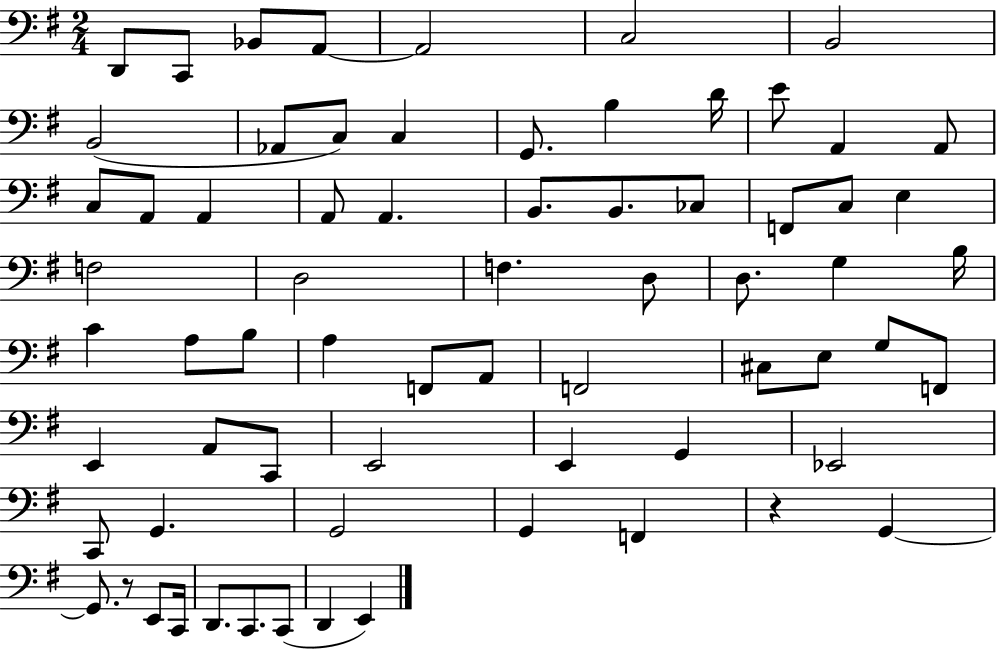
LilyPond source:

{
  \clef bass
  \numericTimeSignature
  \time 2/4
  \key g \major
  d,8 c,8 bes,8 a,8~ | a,2 | c2 | b,2 | \break b,2( | aes,8 c8) c4 | g,8. b4 d'16 | e'8 a,4 a,8 | \break c8 a,8 a,4 | a,8 a,4. | b,8. b,8. ces8 | f,8 c8 e4 | \break f2 | d2 | f4. d8 | d8. g4 b16 | \break c'4 a8 b8 | a4 f,8 a,8 | f,2 | cis8 e8 g8 f,8 | \break e,4 a,8 c,8 | e,2 | e,4 g,4 | ees,2 | \break c,8 g,4. | g,2 | g,4 f,4 | r4 g,4~ | \break g,8. r8 e,8 c,16 | d,8. c,8. c,8( | d,4 e,4) | \bar "|."
}